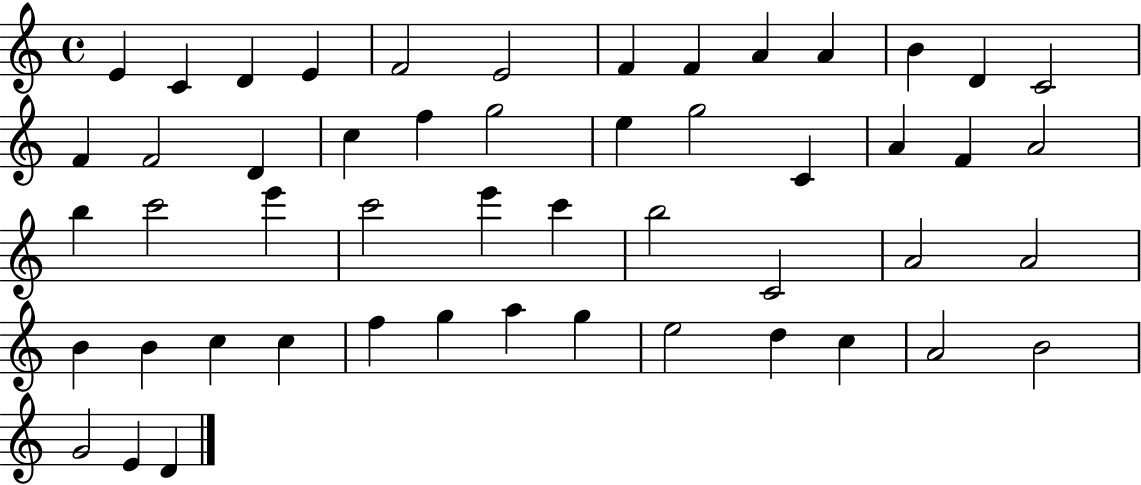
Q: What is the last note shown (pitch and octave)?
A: D4